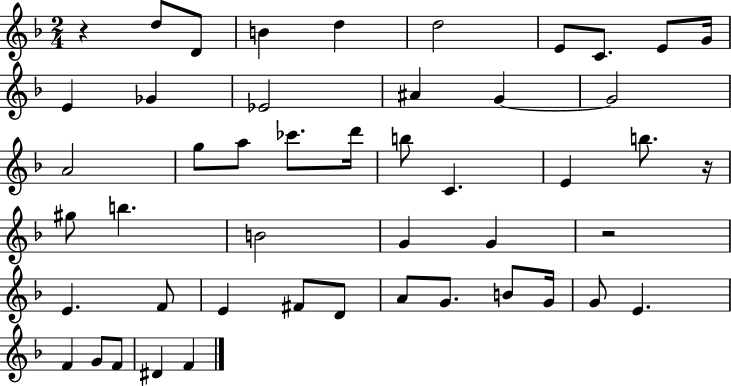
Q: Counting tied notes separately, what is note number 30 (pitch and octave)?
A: E4